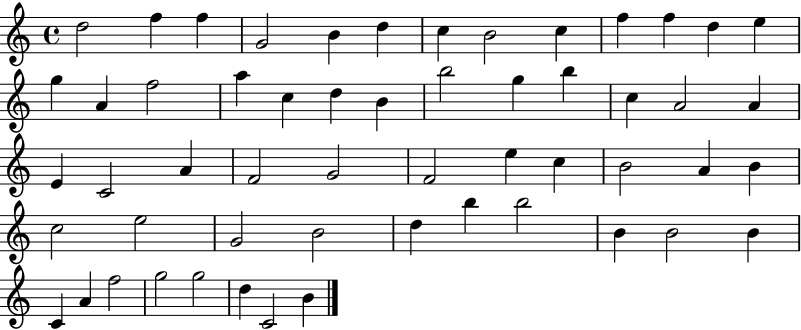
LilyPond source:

{
  \clef treble
  \time 4/4
  \defaultTimeSignature
  \key c \major
  d''2 f''4 f''4 | g'2 b'4 d''4 | c''4 b'2 c''4 | f''4 f''4 d''4 e''4 | \break g''4 a'4 f''2 | a''4 c''4 d''4 b'4 | b''2 g''4 b''4 | c''4 a'2 a'4 | \break e'4 c'2 a'4 | f'2 g'2 | f'2 e''4 c''4 | b'2 a'4 b'4 | \break c''2 e''2 | g'2 b'2 | d''4 b''4 b''2 | b'4 b'2 b'4 | \break c'4 a'4 f''2 | g''2 g''2 | d''4 c'2 b'4 | \bar "|."
}